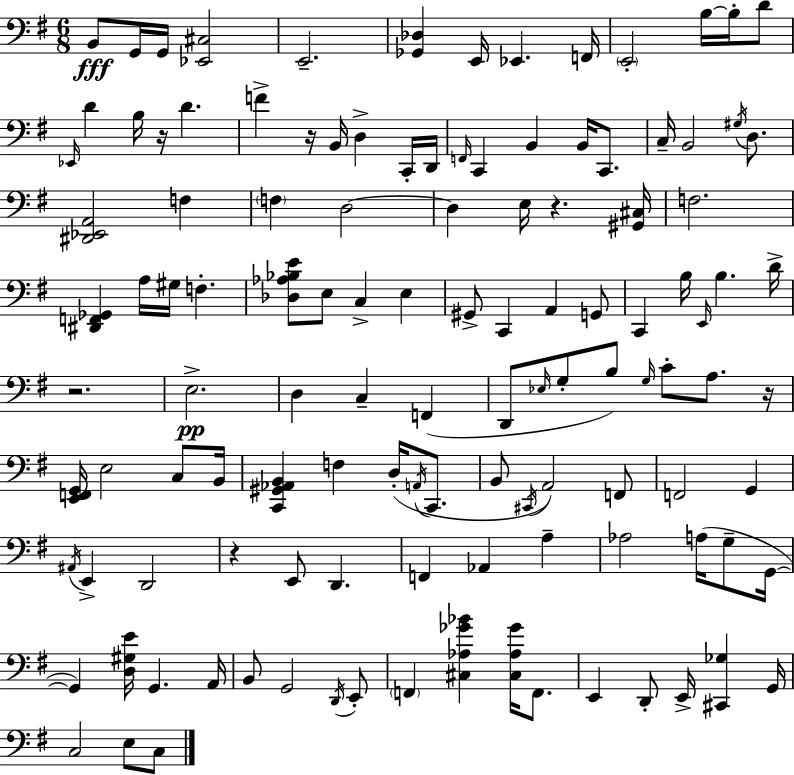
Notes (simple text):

B2/e G2/s G2/s [Eb2,C#3]/h E2/h. [Gb2,Db3]/q E2/s Eb2/q. F2/s E2/h B3/s B3/s D4/e {Eb2/s} D4/q B3/s R/s D4/q. F4/q R/s B2/s D3/q C2/s D2/s {F2/s} C2/q B2/q B2/s C2/e. C3/s B2/h {G#3/s} D3/e. [D#2,Eb2,A2]/h F3/q F3/q D3/h D3/q E3/s R/q. [G#2,C#3]/s F3/h. [D#2,F2,Gb2]/q A3/s G#3/s F3/q. [Db3,Ab3,Bb3,E4]/e E3/e C3/q E3/q G#2/e C2/q A2/q G2/e C2/q B3/s {E2/s} B3/q. D4/s R/h. E3/h. D3/q C3/q F2/q D2/e {Eb3/s} G3/e B3/e {G3/s} C4/e A3/e. R/s [E2,F2,G2]/s E3/h C3/e B2/s [C2,G#2,Ab2,B2]/q F3/q D3/s {A2/s} C2/e. B2/e {C#2/s} A2/h F2/e F2/h G2/q {A#2/s} E2/q D2/h R/q E2/e D2/q. F2/q Ab2/q A3/q Ab3/h A3/s G3/e G2/s G2/q [D3,G#3,E4]/s G2/q. A2/s B2/e G2/h {D2/s} E2/e F2/q [C#3,Ab3,Gb4,Bb4]/q [C#3,Ab3,Gb4]/s F2/e. E2/q D2/e E2/s [C#2,Gb3]/q G2/s C3/h E3/e C3/e